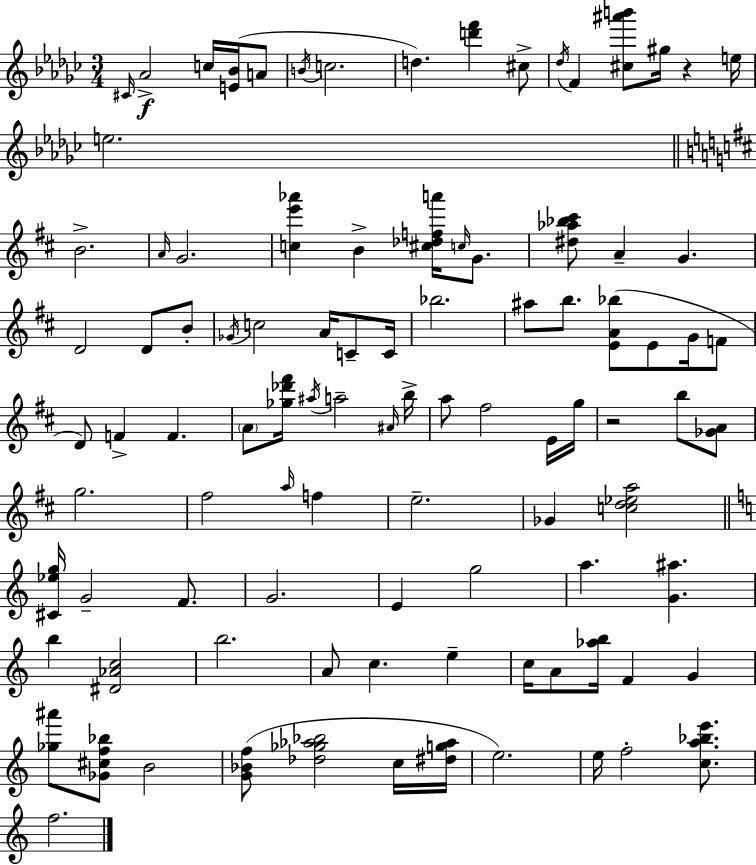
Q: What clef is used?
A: treble